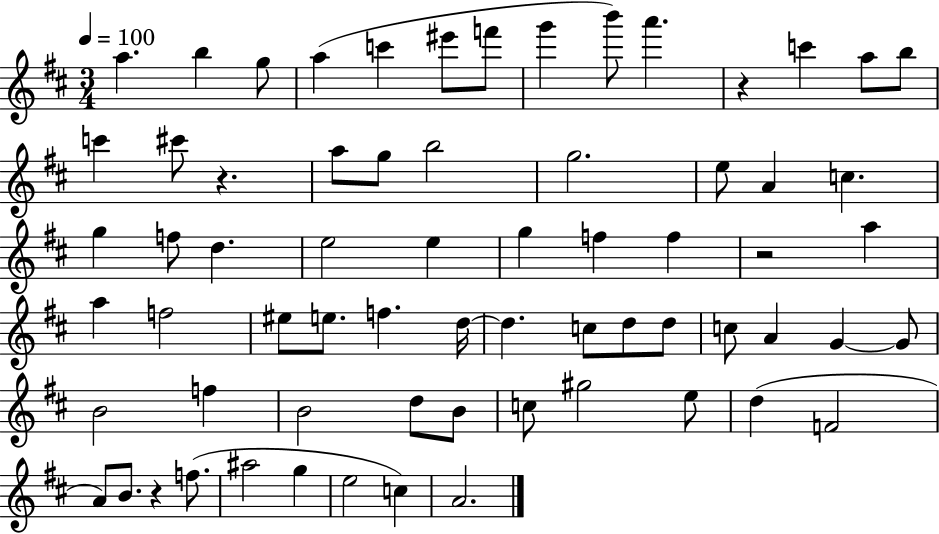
A5/q. B5/q G5/e A5/q C6/q E#6/e F6/e G6/q B6/e A6/q. R/q C6/q A5/e B5/e C6/q C#6/e R/q. A5/e G5/e B5/h G5/h. E5/e A4/q C5/q. G5/q F5/e D5/q. E5/h E5/q G5/q F5/q F5/q R/h A5/q A5/q F5/h E#5/e E5/e. F5/q. D5/s D5/q. C5/e D5/e D5/e C5/e A4/q G4/q G4/e B4/h F5/q B4/h D5/e B4/e C5/e G#5/h E5/e D5/q F4/h A4/e B4/e. R/q F5/e. A#5/h G5/q E5/h C5/q A4/h.